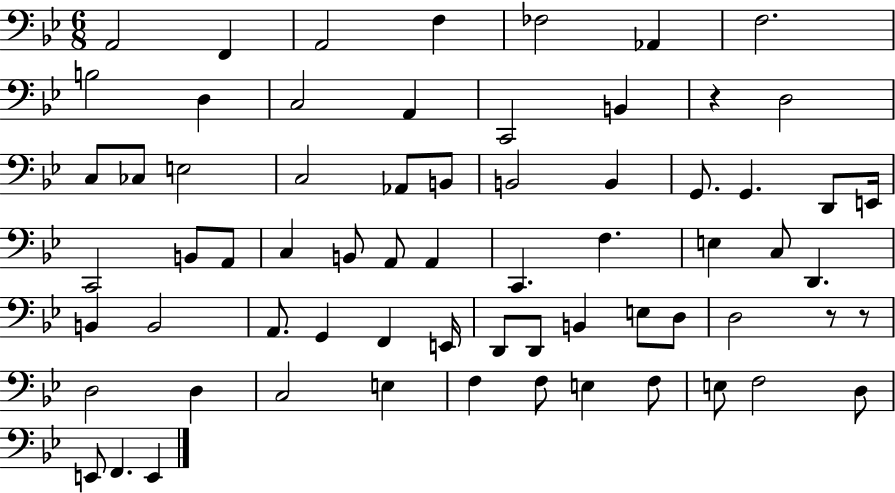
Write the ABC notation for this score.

X:1
T:
M:6/8
L:1/8
K:Bb clef=bass
A,,4 F,,2 | A,,4 F,2 | _F,4 _A,,2 | F,6 |
=B,4 D,2 | C,4 A,,2 | C,,4 =B,,2 | z2 D,4 |
C, _C, =E,4 | C,4 _A,, =B,, | =B,,4 =B,,2 | G,,3/2 G,,3 D,, =E,,/2 |
C,,4 =B,, A,, | C,2 =B,, A,, A,,2 | C,,3 F,3 | =E,2 C, D,,3 |
=B,,2 =B,,4 | A,,3/2 G,,2 F,,2 =E,,/2 | D,, D,, =B,,2 =E, D, | D,4 z z |
D,4 D,2 | C,4 =E,2 | F,2 F, =E,2 F, | =E, F,4 D, |
=E,, F,,3 =E,,2 |]